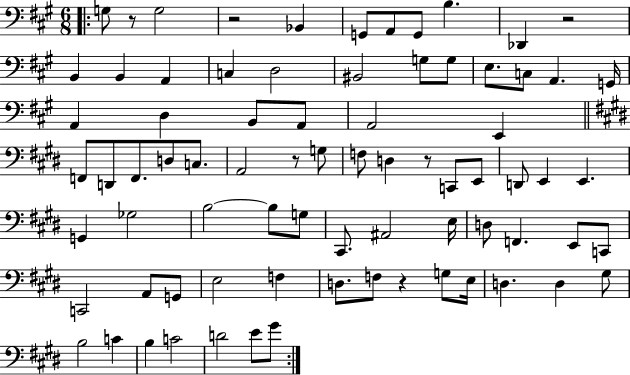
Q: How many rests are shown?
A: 6